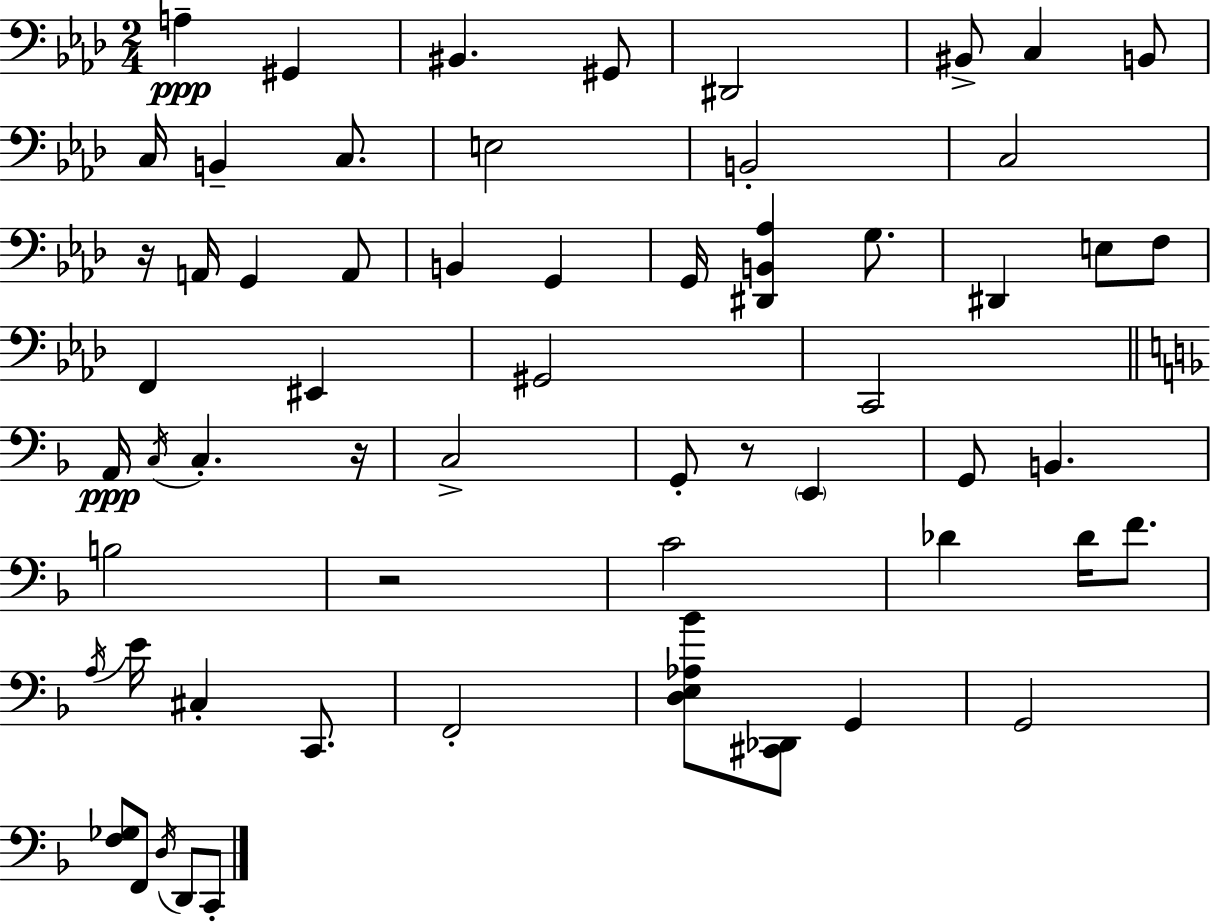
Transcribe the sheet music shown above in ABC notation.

X:1
T:
M:2/4
L:1/8
K:Fm clef=bass
!ppp!!tenuto!=A,2 ^G,,2 | ^B,,3 ^G,, | ^D,,4 | !accent!^B,, C,2 =B,, |
C,/2 !tenuto!=B,,2 C,3/2 | =E,4 | .=B,,4 | C,4 |
z/2 =A,,/2 G,,2 =A,, | =B,,2 G,,2 | G,,/2 [^D,,=B,,A,]2 G,3/2 | ^D,,2 =E, F, |
F,,2 ^E,,2 | ^G,,4 | C,,4 ||
K:F clef=bass
!ppp!A,,/2 {/C,/2} .C,3 z/2 | !accent!C,4 | .G,, z E,,2 | G,, =B,,3 |
=B,4 | z4 | C4 | _D2 _D/2 F3/2 |
{/A,/2} E/2 .^C,2 =C,,3/2 | .F,,4 | [D,E,_A,B] [^C,,_D,,] G,,2 | G,,4 |
[F,_G,] F,, {/D,/2} D,, .C,, |]